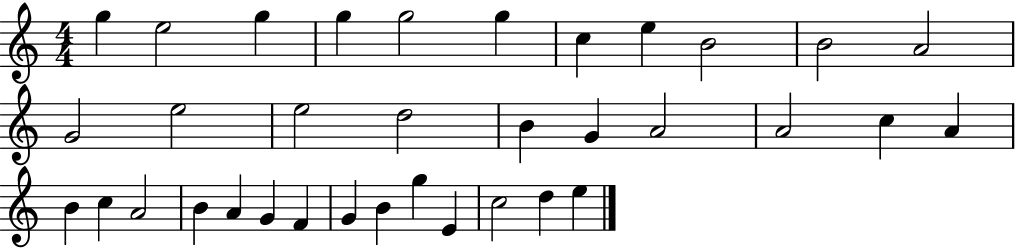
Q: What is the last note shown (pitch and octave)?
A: E5